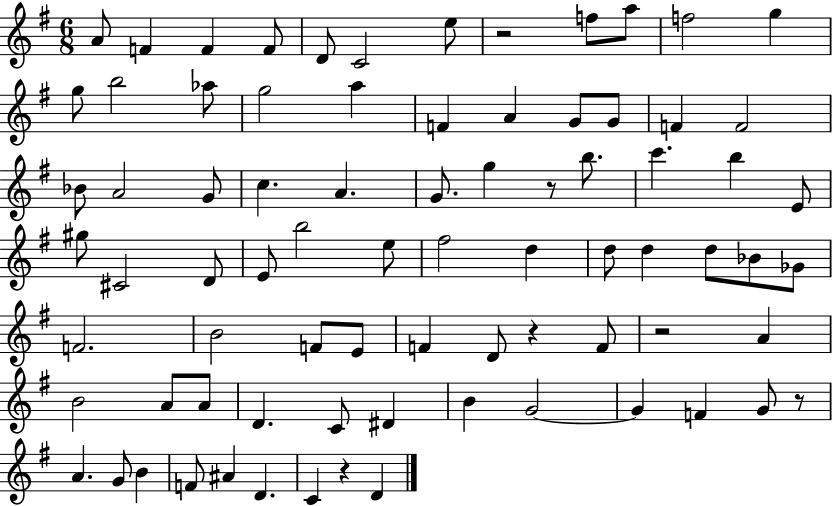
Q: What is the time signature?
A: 6/8